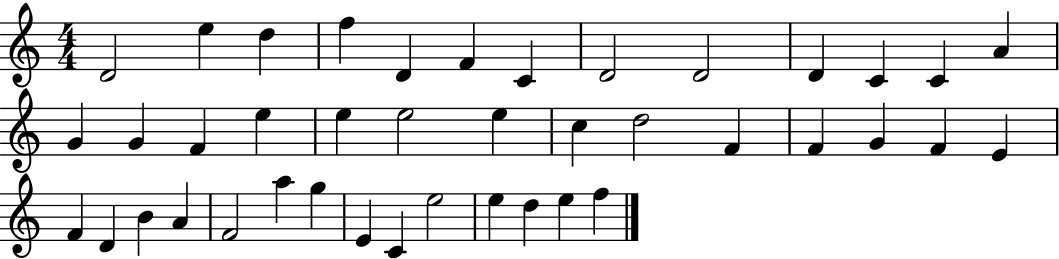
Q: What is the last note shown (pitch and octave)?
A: F5